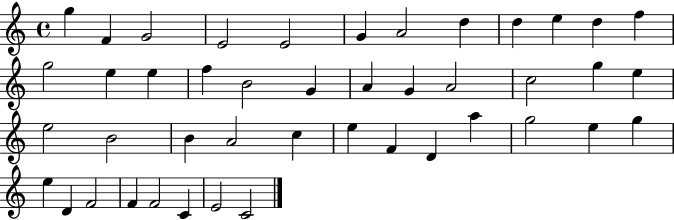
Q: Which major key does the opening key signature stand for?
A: C major